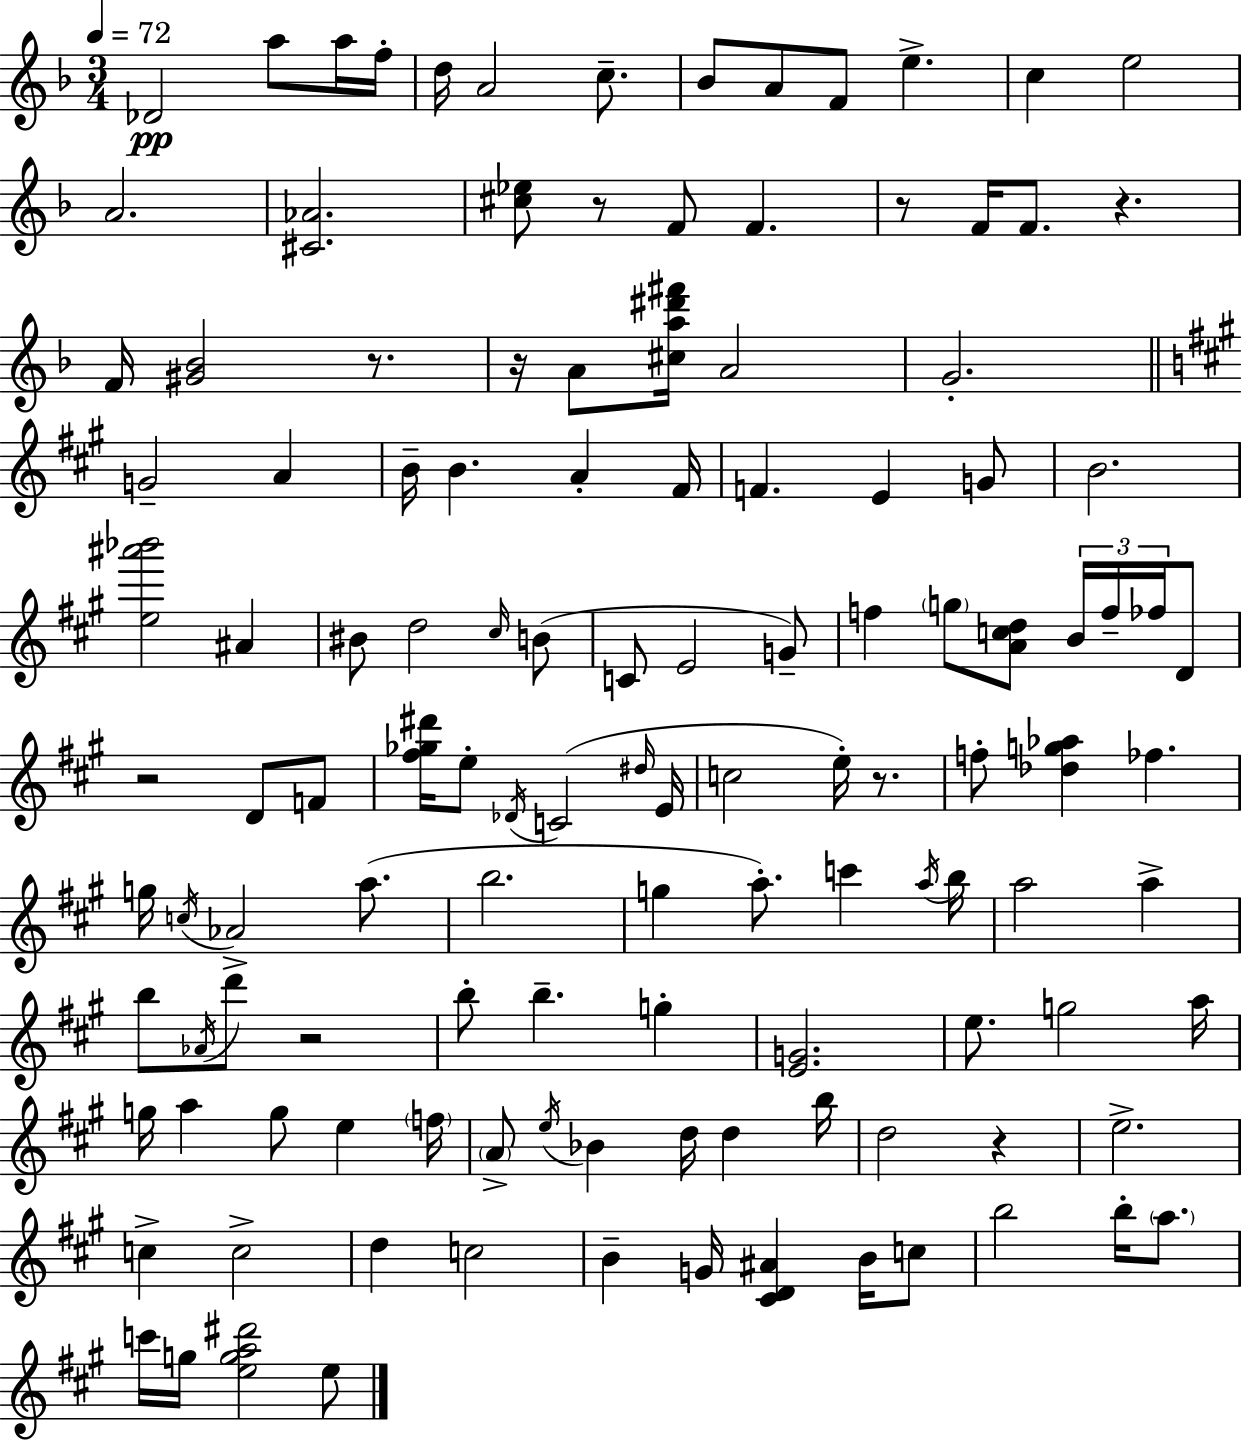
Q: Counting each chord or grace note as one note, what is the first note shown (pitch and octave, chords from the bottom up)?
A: Db4